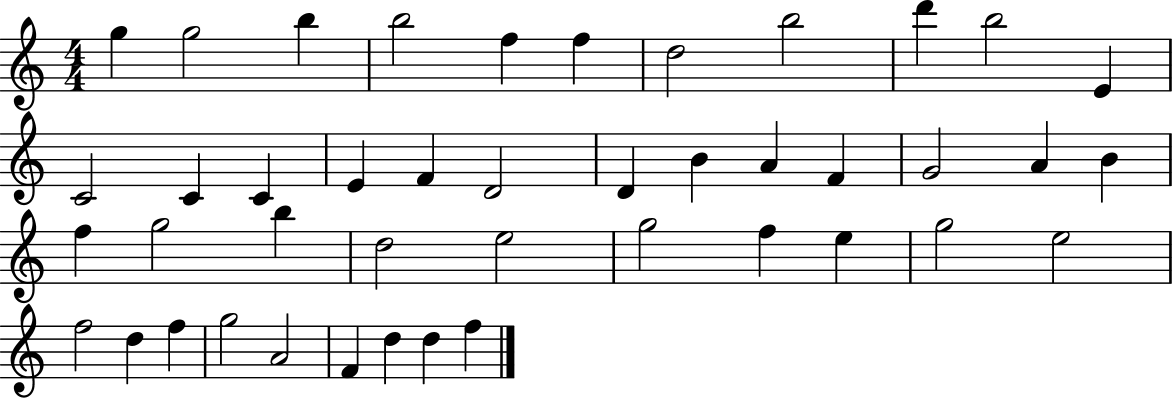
{
  \clef treble
  \numericTimeSignature
  \time 4/4
  \key c \major
  g''4 g''2 b''4 | b''2 f''4 f''4 | d''2 b''2 | d'''4 b''2 e'4 | \break c'2 c'4 c'4 | e'4 f'4 d'2 | d'4 b'4 a'4 f'4 | g'2 a'4 b'4 | \break f''4 g''2 b''4 | d''2 e''2 | g''2 f''4 e''4 | g''2 e''2 | \break f''2 d''4 f''4 | g''2 a'2 | f'4 d''4 d''4 f''4 | \bar "|."
}